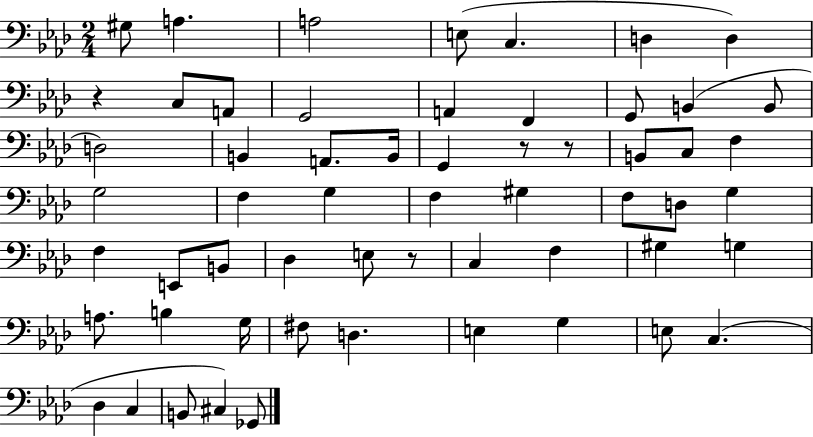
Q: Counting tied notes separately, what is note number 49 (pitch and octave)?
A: C3